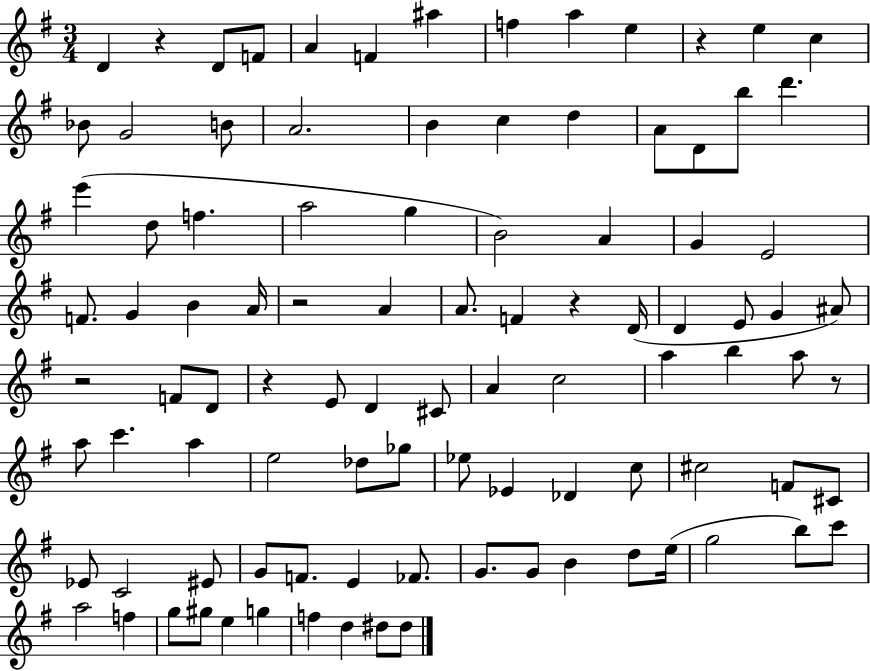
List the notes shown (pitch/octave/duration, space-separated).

D4/q R/q D4/e F4/e A4/q F4/q A#5/q F5/q A5/q E5/q R/q E5/q C5/q Bb4/e G4/h B4/e A4/h. B4/q C5/q D5/q A4/e D4/e B5/e D6/q. E6/q D5/e F5/q. A5/h G5/q B4/h A4/q G4/q E4/h F4/e. G4/q B4/q A4/s R/h A4/q A4/e. F4/q R/q D4/s D4/q E4/e G4/q A#4/e R/h F4/e D4/e R/q E4/e D4/q C#4/e A4/q C5/h A5/q B5/q A5/e R/e A5/e C6/q. A5/q E5/h Db5/e Gb5/e Eb5/e Eb4/q Db4/q C5/e C#5/h F4/e C#4/e Eb4/e C4/h E#4/e G4/e F4/e. E4/q Fb4/e. G4/e. G4/e B4/q D5/e E5/s G5/h B5/e C6/e A5/h F5/q G5/e G#5/e E5/q G5/q F5/q D5/q D#5/e D#5/e